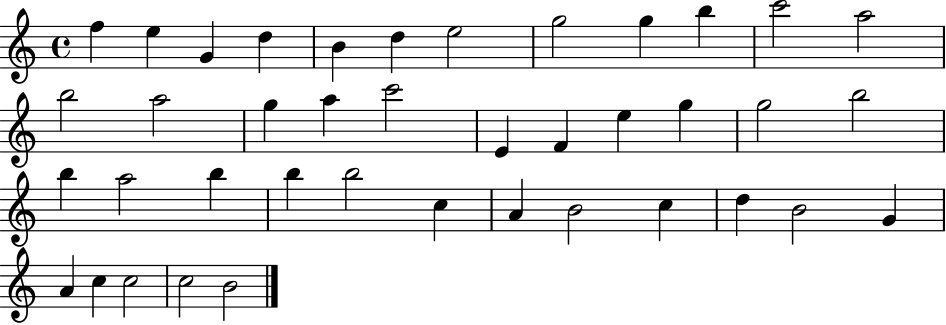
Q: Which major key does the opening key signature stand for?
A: C major